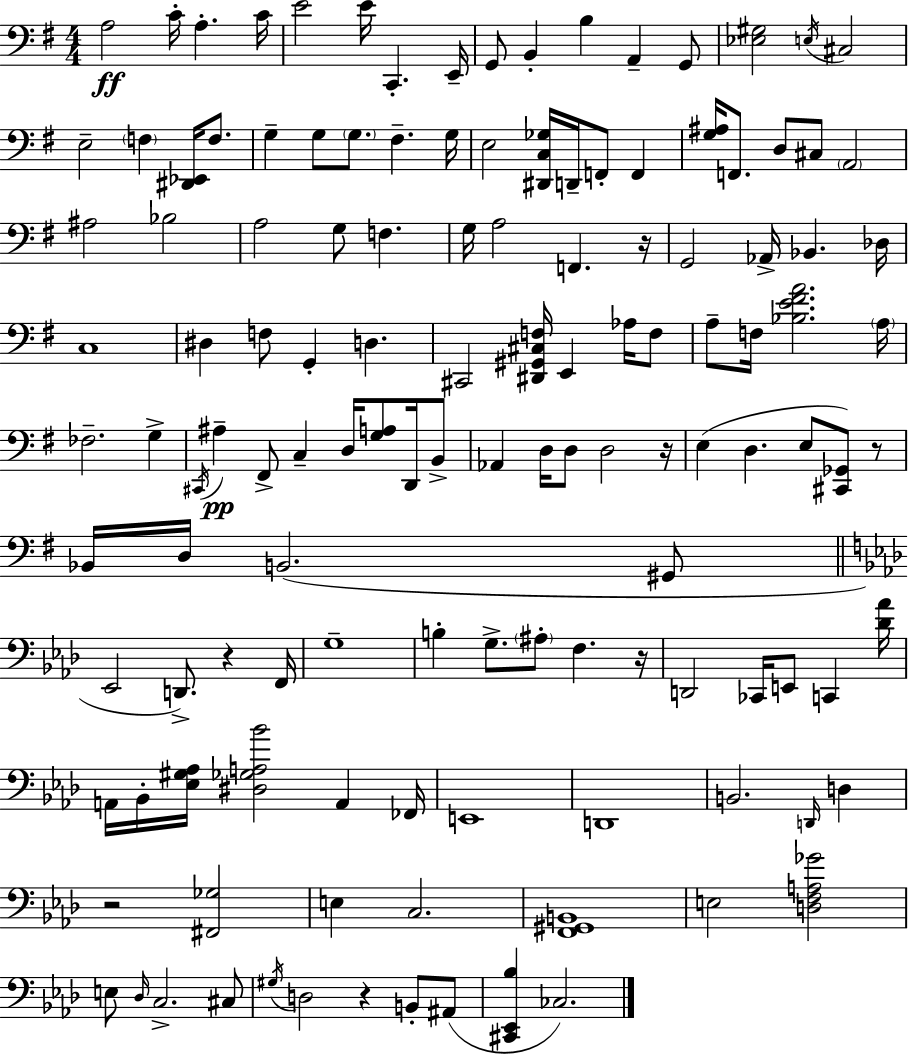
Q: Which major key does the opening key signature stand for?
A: G major